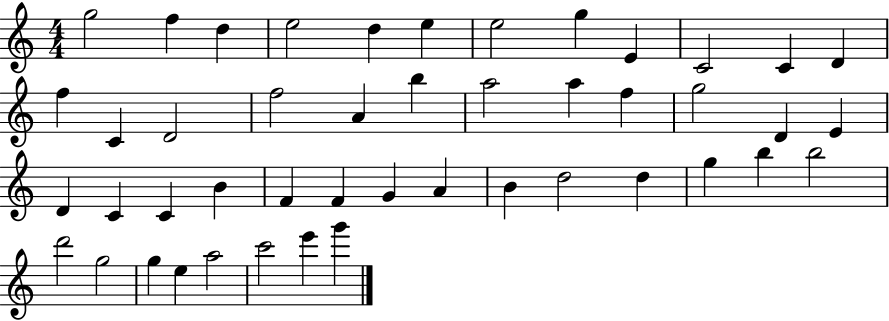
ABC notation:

X:1
T:
M:4/4
L:1/8
K:C
g4 f2 d2 | e4 d2 e2 | e4 g2 E2 | C4 C2 D2 |
f2 C2 D4 | f4 A2 b2 | a4 a2 f2 | g4 D2 E2 |
D2 C2 C2 B2 | F2 F2 G2 A2 | B2 d4 d2 | g2 b2 b4 |
d'4 g4 | g2 e2 a4 | c'4 e'2 g'2 |]